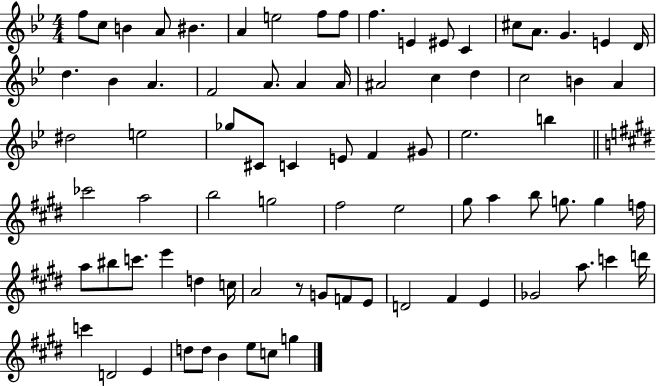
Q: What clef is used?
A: treble